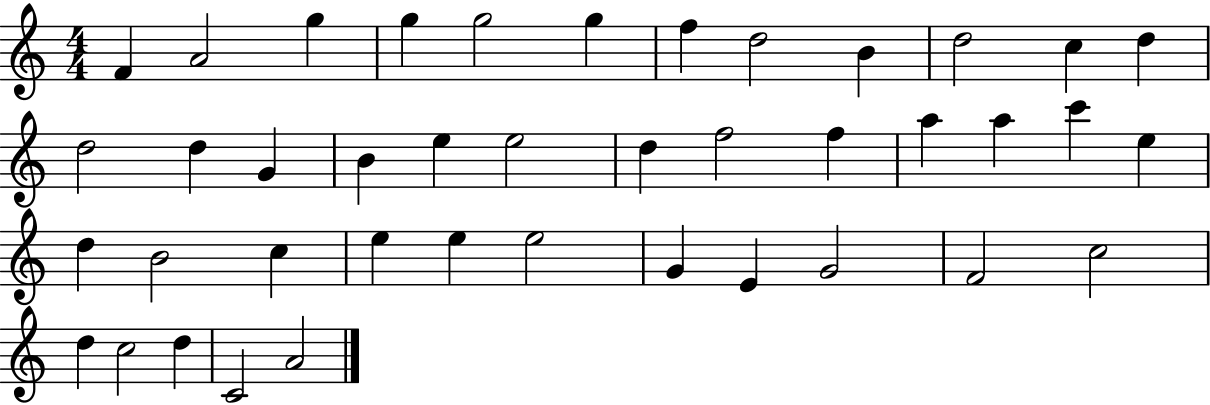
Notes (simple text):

F4/q A4/h G5/q G5/q G5/h G5/q F5/q D5/h B4/q D5/h C5/q D5/q D5/h D5/q G4/q B4/q E5/q E5/h D5/q F5/h F5/q A5/q A5/q C6/q E5/q D5/q B4/h C5/q E5/q E5/q E5/h G4/q E4/q G4/h F4/h C5/h D5/q C5/h D5/q C4/h A4/h